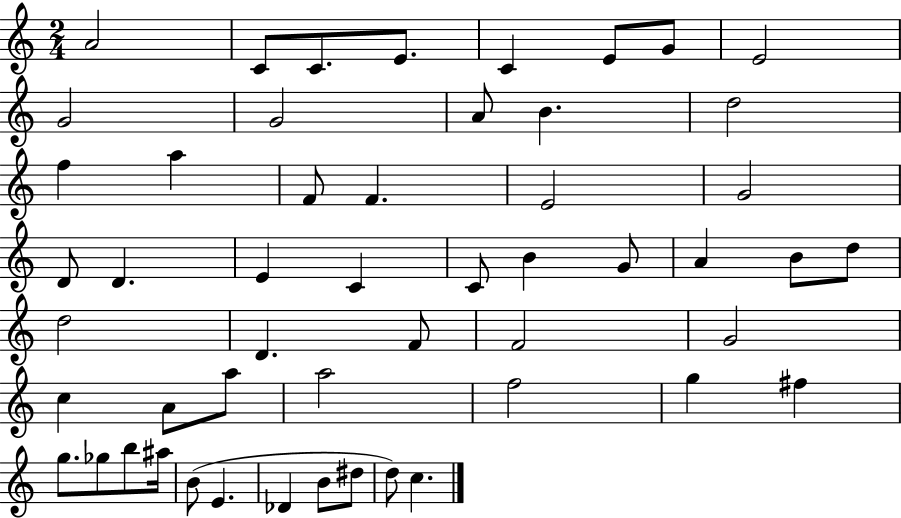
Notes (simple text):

A4/h C4/e C4/e. E4/e. C4/q E4/e G4/e E4/h G4/h G4/h A4/e B4/q. D5/h F5/q A5/q F4/e F4/q. E4/h G4/h D4/e D4/q. E4/q C4/q C4/e B4/q G4/e A4/q B4/e D5/e D5/h D4/q. F4/e F4/h G4/h C5/q A4/e A5/e A5/h F5/h G5/q F#5/q G5/e. Gb5/e B5/e A#5/s B4/e E4/q. Db4/q B4/e D#5/e D5/e C5/q.